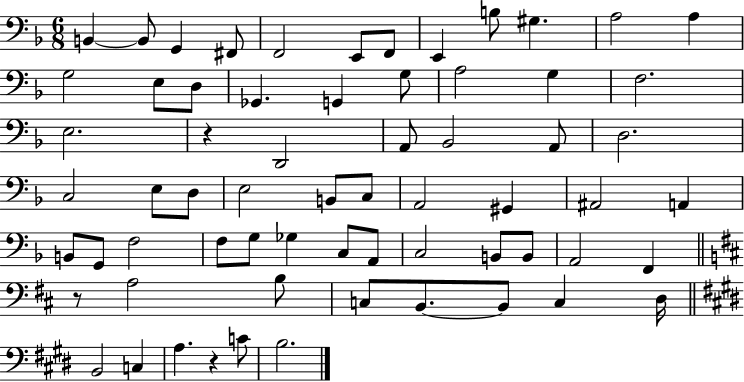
{
  \clef bass
  \numericTimeSignature
  \time 6/8
  \key f \major
  b,4~ b,8 g,4 fis,8 | f,2 e,8 f,8 | e,4 b8 gis4. | a2 a4 | \break g2 e8 d8 | ges,4. g,4 g8 | a2 g4 | f2. | \break e2. | r4 d,2 | a,8 bes,2 a,8 | d2. | \break c2 e8 d8 | e2 b,8 c8 | a,2 gis,4 | ais,2 a,4 | \break b,8 g,8 f2 | f8 g8 ges4 c8 a,8 | c2 b,8 b,8 | a,2 f,4 | \break \bar "||" \break \key d \major r8 a2 b8 | c8 b,8.~ b,8 c4 d16 | \bar "||" \break \key e \major b,2 c4 | a4. r4 c'8 | b2. | \bar "|."
}